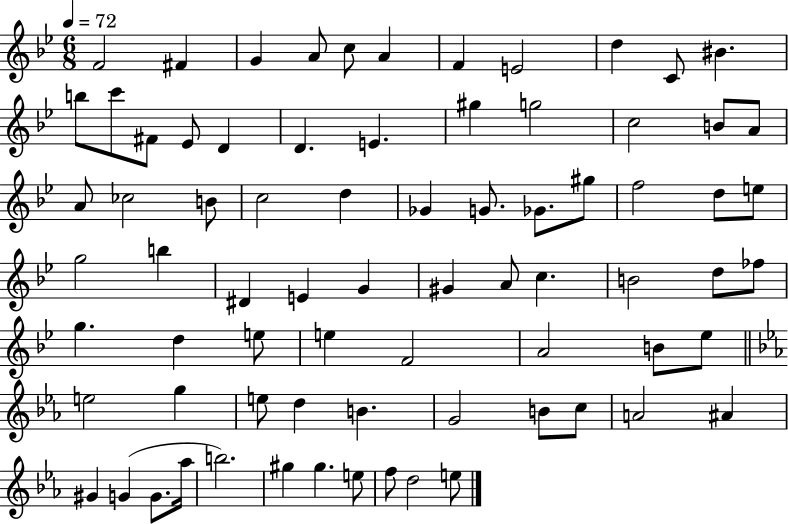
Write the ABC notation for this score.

X:1
T:
M:6/8
L:1/8
Q:1/4=72
K:Bb
F4 ^F2 | G2 A c A2 | F2 =E4 | d2 C ^B3 |
=b c' ^F E D2 | D3 =E3 | ^g2 =g4 | c4 =B A |
A _c4 =B | c4 d2 | _G2 =G3/2 _G3/2 ^g | f4 d =e |
g4 =b2 | ^D2 =E2 G2 | ^G2 A c3 | =B4 d _f |
g3 d2 =e | =e2 F4 | A4 =B e ||
K:Cm
=e4 g2 | =e d2 =B3 | G4 =B c | =A4 ^A2 |
^G2 (=G2 =G3/2 a/2 | =b6) | ^g2 ^g3 =e | f d4 =e |]